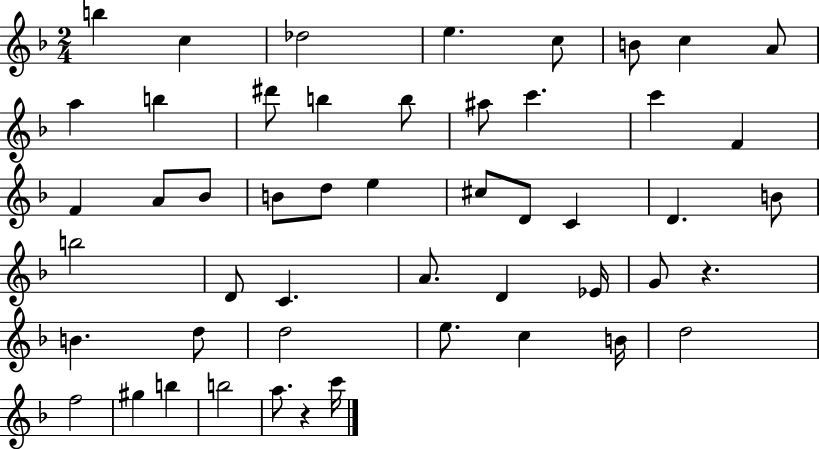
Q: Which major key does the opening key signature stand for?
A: F major